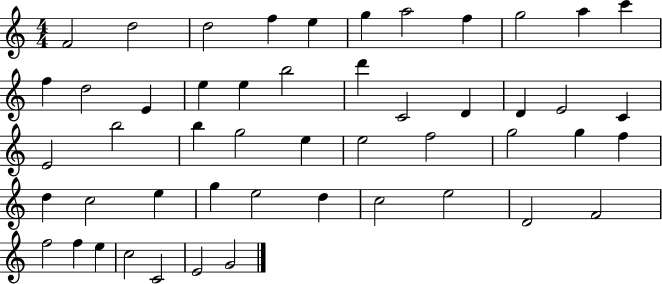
F4/h D5/h D5/h F5/q E5/q G5/q A5/h F5/q G5/h A5/q C6/q F5/q D5/h E4/q E5/q E5/q B5/h D6/q C4/h D4/q D4/q E4/h C4/q E4/h B5/h B5/q G5/h E5/q E5/h F5/h G5/h G5/q F5/q D5/q C5/h E5/q G5/q E5/h D5/q C5/h E5/h D4/h F4/h F5/h F5/q E5/q C5/h C4/h E4/h G4/h